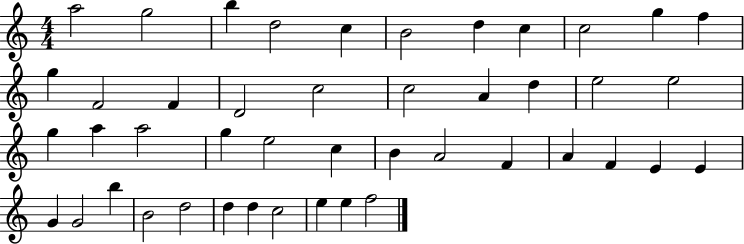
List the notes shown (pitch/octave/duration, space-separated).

A5/h G5/h B5/q D5/h C5/q B4/h D5/q C5/q C5/h G5/q F5/q G5/q F4/h F4/q D4/h C5/h C5/h A4/q D5/q E5/h E5/h G5/q A5/q A5/h G5/q E5/h C5/q B4/q A4/h F4/q A4/q F4/q E4/q E4/q G4/q G4/h B5/q B4/h D5/h D5/q D5/q C5/h E5/q E5/q F5/h